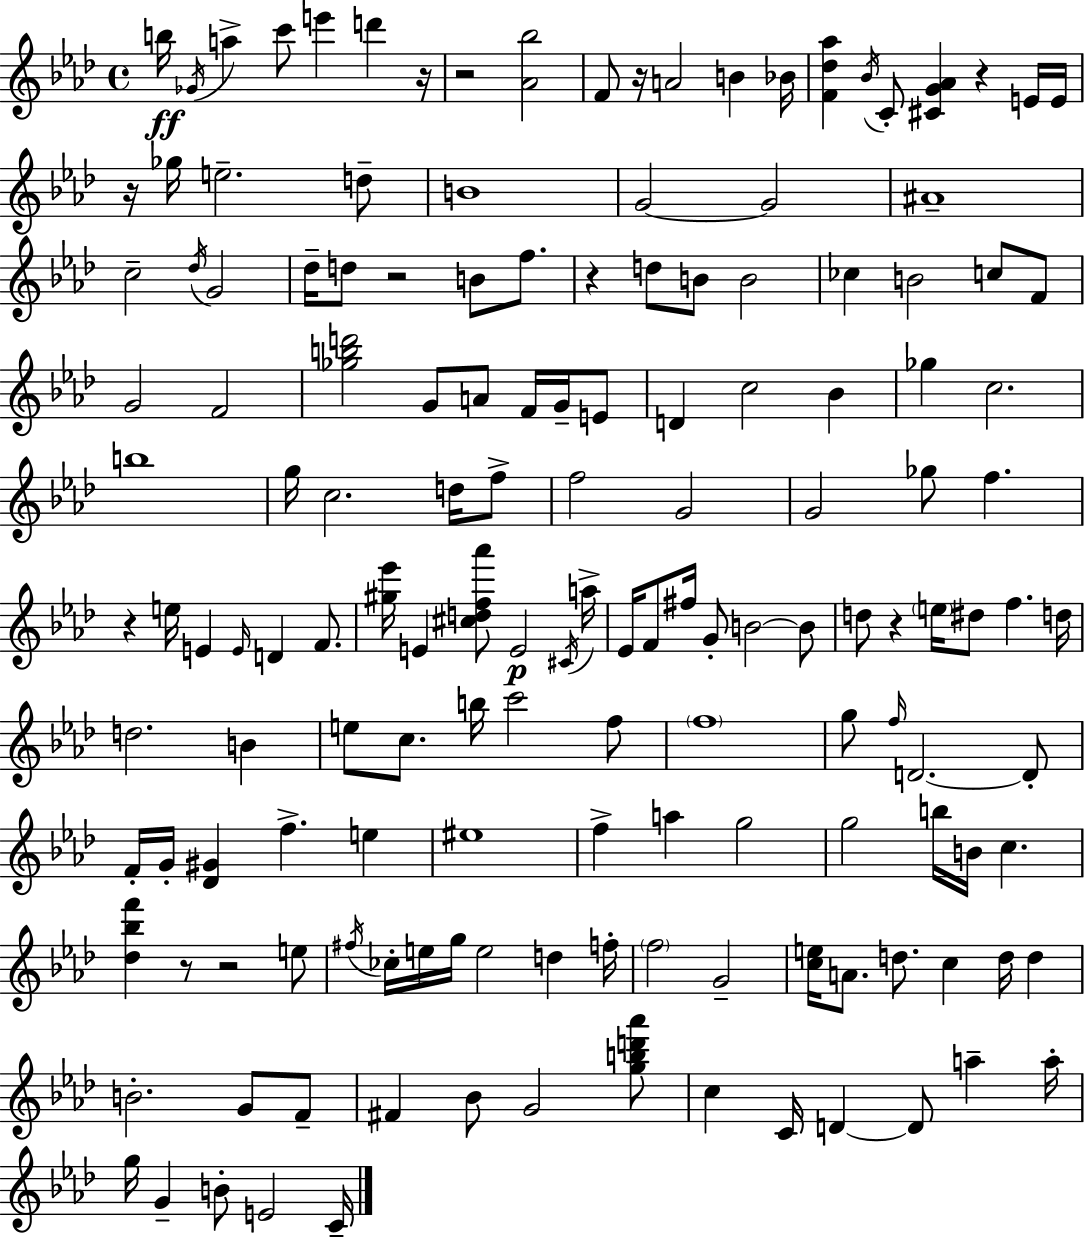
B5/s {Gb4/s} A5/q C6/e E6/q D6/q R/s R/h [Ab4,Bb5]/h F4/e R/s A4/h B4/q Bb4/s [F4,Db5,Ab5]/q {Bb4/s} C4/e [C#4,G4,Ab4]/q R/q E4/s E4/s R/s Gb5/s E5/h. D5/e B4/w G4/h G4/h A#4/w C5/h {Db5/s} G4/h Db5/s D5/e R/h B4/e F5/e. R/q D5/e B4/e B4/h Cb5/q B4/h C5/e F4/e G4/h F4/h [Gb5,B5,D6]/h G4/e A4/e F4/s G4/s E4/e D4/q C5/h Bb4/q Gb5/q C5/h. B5/w G5/s C5/h. D5/s F5/e F5/h G4/h G4/h Gb5/e F5/q. R/q E5/s E4/q {E4/s} D4/q F4/e. [G#5,Eb6]/s E4/q [C#5,D5,F5,Ab6]/e E4/h {C#4/s} A5/s Eb4/s F4/e F#5/s G4/e B4/h B4/e D5/e R/q E5/s D#5/e F5/q. D5/s D5/h. B4/q E5/e C5/e. B5/s C6/h F5/e F5/w G5/e {F5/s} D4/h. D4/e F4/s G4/s [Db4,G#4]/q F5/q. E5/q E#5/w F5/q A5/q G5/h G5/h B5/s B4/s C5/q. [Db5,Bb5,F6]/q R/e R/h E5/e {F#5/s} Cb5/s E5/s G5/s E5/h D5/q F5/s F5/h G4/h [C5,E5]/s A4/e. D5/e. C5/q D5/s D5/q B4/h. G4/e F4/e F#4/q Bb4/e G4/h [G5,B5,D6,Ab6]/e C5/q C4/s D4/q D4/e A5/q A5/s G5/s G4/q B4/e E4/h C4/s